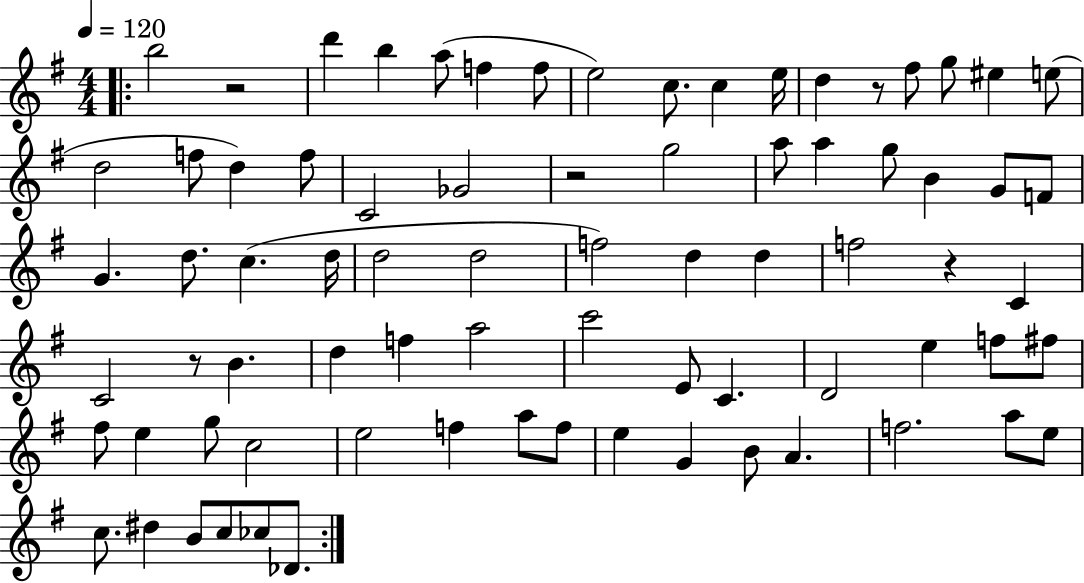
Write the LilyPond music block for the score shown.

{
  \clef treble
  \numericTimeSignature
  \time 4/4
  \key g \major
  \tempo 4 = 120
  \repeat volta 2 { \bar ".|:" b''2 r2 | d'''4 b''4 a''8( f''4 f''8 | e''2) c''8. c''4 e''16 | d''4 r8 fis''8 g''8 eis''4 e''8( | \break d''2 f''8 d''4) f''8 | c'2 ges'2 | r2 g''2 | a''8 a''4 g''8 b'4 g'8 f'8 | \break g'4. d''8. c''4.( d''16 | d''2 d''2 | f''2) d''4 d''4 | f''2 r4 c'4 | \break c'2 r8 b'4. | d''4 f''4 a''2 | c'''2 e'8 c'4. | d'2 e''4 f''8 fis''8 | \break fis''8 e''4 g''8 c''2 | e''2 f''4 a''8 f''8 | e''4 g'4 b'8 a'4. | f''2. a''8 e''8 | \break c''8. dis''4 b'8 c''8 ces''8 des'8. | }
}